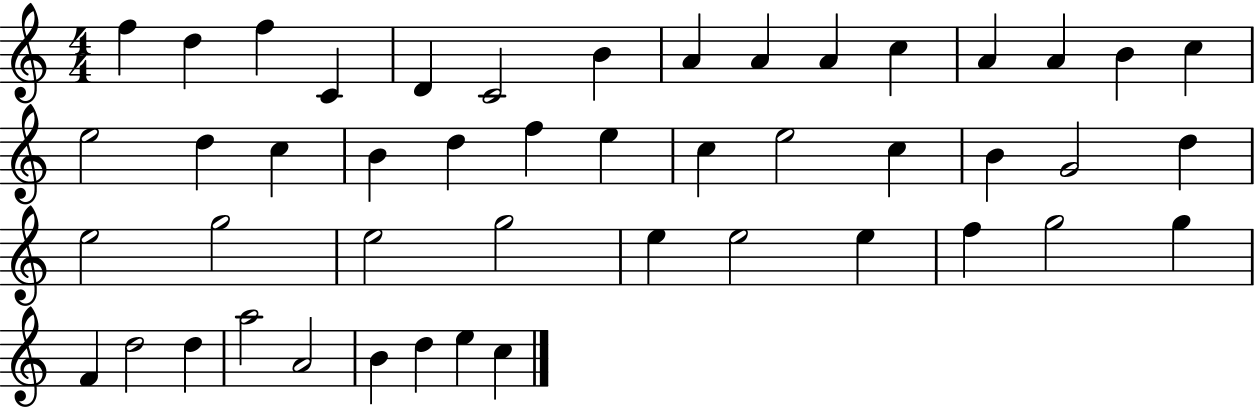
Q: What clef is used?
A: treble